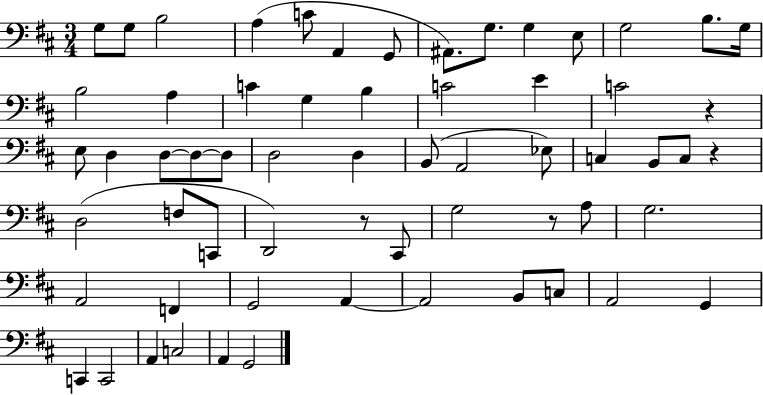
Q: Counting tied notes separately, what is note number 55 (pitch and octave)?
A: A2